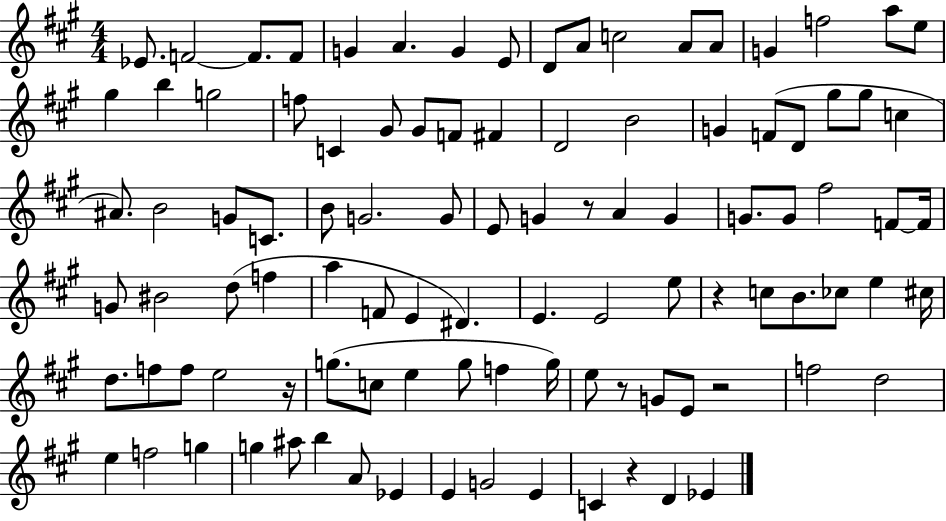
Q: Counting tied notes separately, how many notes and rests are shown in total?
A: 101